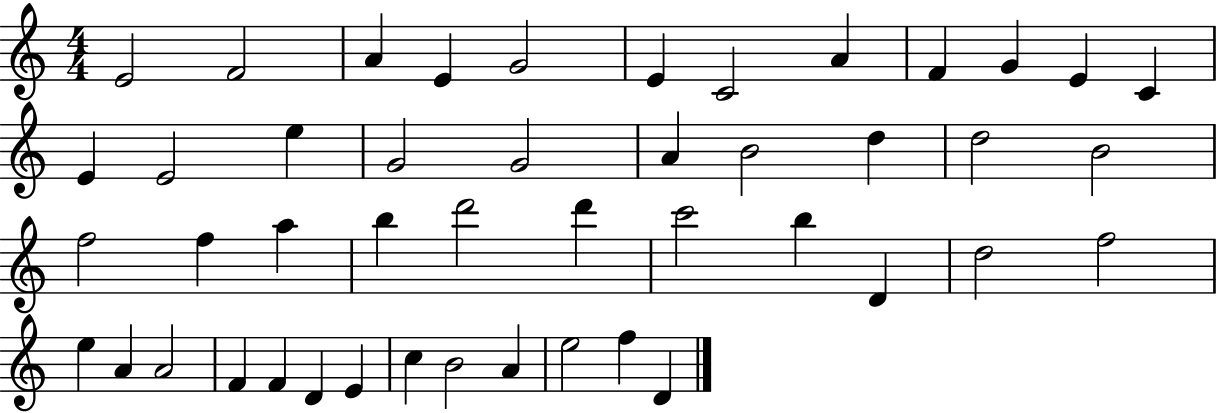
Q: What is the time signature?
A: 4/4